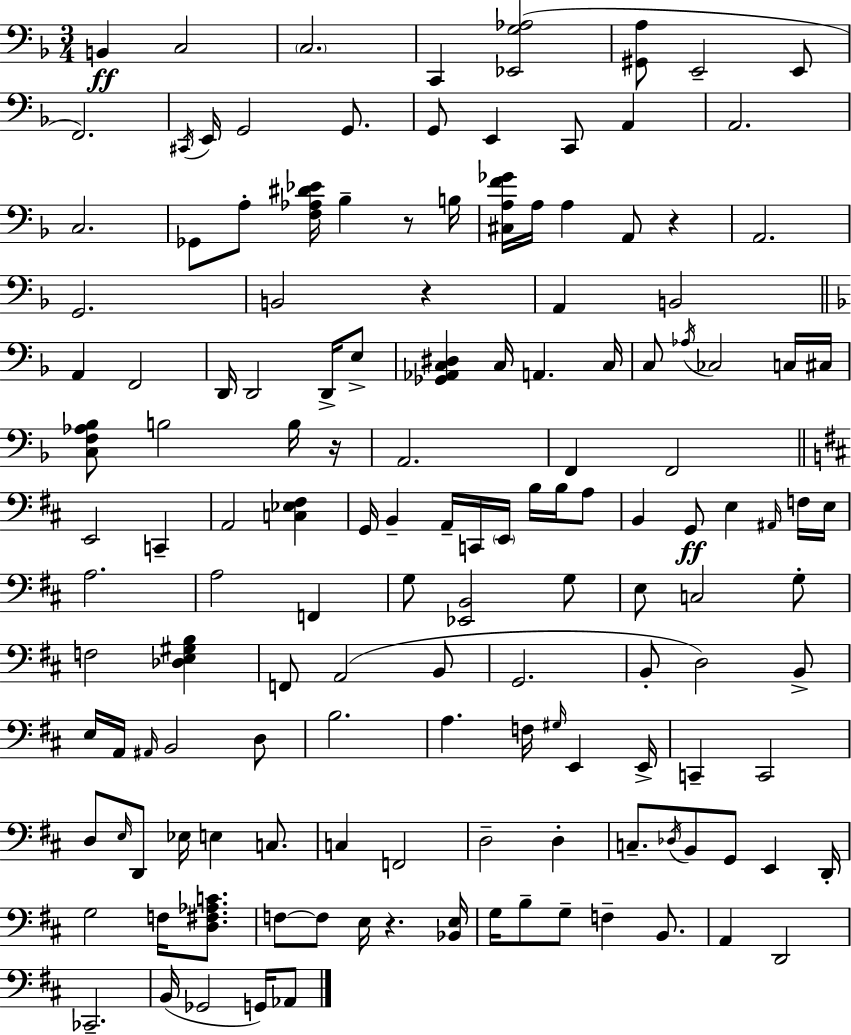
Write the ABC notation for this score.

X:1
T:
M:3/4
L:1/8
K:Dm clef=bass
!ff!=B,,2 C,4 | C,6 | C,,2 ([_E,,G,_A,]4 | [^G,,A,] !tenuto!E,,4 E,, |
F,,6) | {/^C,,/2} E,,/2 G,,4 G,,3/2 | G,, E,,2 C,, A,,2 | A,,6 |
C,6 | _G,, .A, [F,_A,^D_E]/2 !tenuto!B,2 z =B,/2 | [^C,A,F_G]/2 A,/2 A,2 A,, z2 | A,,6 |
G,,6 | =B,,4 z2 | A,,2 =B,,4 ||
K:Dm clef=bass
A,,2 F,,4 | D,,/2 D,,4 !accent!D,,/2 !accent!E, | [_G,,_A,,C,^D,]2 C,/2 =A,,3 C,/2 | C, {/_A,/2} _C,4 =C,/2 ^C,/2 |
[C,F,_A,B,] =B,4 =B,/2 z/2 | A,,6 | F,,2 F,,4 ||
K:D clef=bass
E,,4 !tenuto!=C,,2 | A,,4 [=C,_E,F,]2 | G,,/2 !tenuto!B,,2 !tenuto!A,,/2 =C,,/2 E,,/2 B,/2 B,/2 A, | B,,2 !ff!G,, E,2 {^A,,/2} =F,/2 E,/2 |
A,6 | A,4 =F,,2 | G, [_E,,B,,]4 G, | E, =C,4 .G, |
=F,4 [_D,E,^G,B,]2 | =F,, (A,,4 B,, | G,,6 | .B,, D,4) !accent!B,, |
E,/2 A,,/2 {^A,,/2} B,,4 D, | B,6 | A,3 =F,/2 {^G,/2} E,,2 !accent!E,,/2 | !tenuto!=C,,2 =C,,4 |
D, {E,/2} D,, _E,/2 =E,2 =C,3/2 | =C,2 =F,,4 | !tenuto!D,4 .D,2 | !tenuto!=C,3/2 {/_D,/2} B,, G,, E,,2 .=D,,/2 |
G,4 =F,/2 [D,^F,_A,=C]3/2 | =F,- =F, E,/2 z3 [_B,,E,]/2 | G,/2 !tenuto!B, !tenuto!G, !tenuto!=F,2 B,,3/2 | A,,2 D,,4 |
!tenuto!_C,,6 | (B,,/2 _G,,4 =G,,/2) _A,, |]